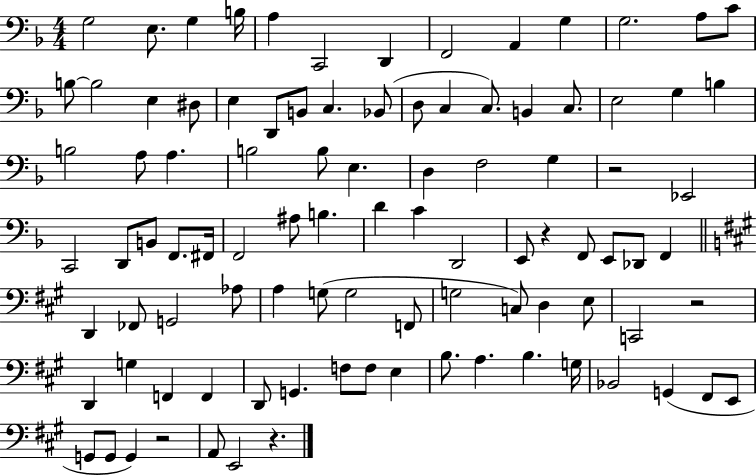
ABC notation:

X:1
T:
M:4/4
L:1/8
K:F clef=bass
G,4 E,3/2 G,2 =B,/2 | A,2 C,,4 D,,2 | F,,4 A,,2 G,2 | G,6 A, C |
=B,- =B,4 E,2 ^D, | E,2 D,, =B,, C,3 (_B,, | D, C,2 C,3/2) =B,,2 C,3/2 | E,4 G,2 =B,2 |
=B,4 A, A,3 | =B,4 =B, E,3 | D,2 F,4 G,2 | z4 _E,,4 |
C,,4 D,, =B,, F,,3/2 ^F,,/2 | F,,4 ^A, =B,3 | D2 C2 D,,4 | E,, z2 F,, E,, _D,, F,,2 ||
K:A clef=bass
D,,2 _F,, =G,,4 _A, | A,2 (=G, =G,4 =F,, | =G,4 =C,) D,2 E, | =C,,4 z4 |
D,,2 =G,2 =F,,2 =F,,2 | D,, =G,,3 =F, =F, E,2 | B,3/2 A,3 B,3 =G,/2 | _B,,4 (=G,,2 F,, E,, |
=G,, =G,, =G,,2) z4 | A,, E,,4 z3 |]